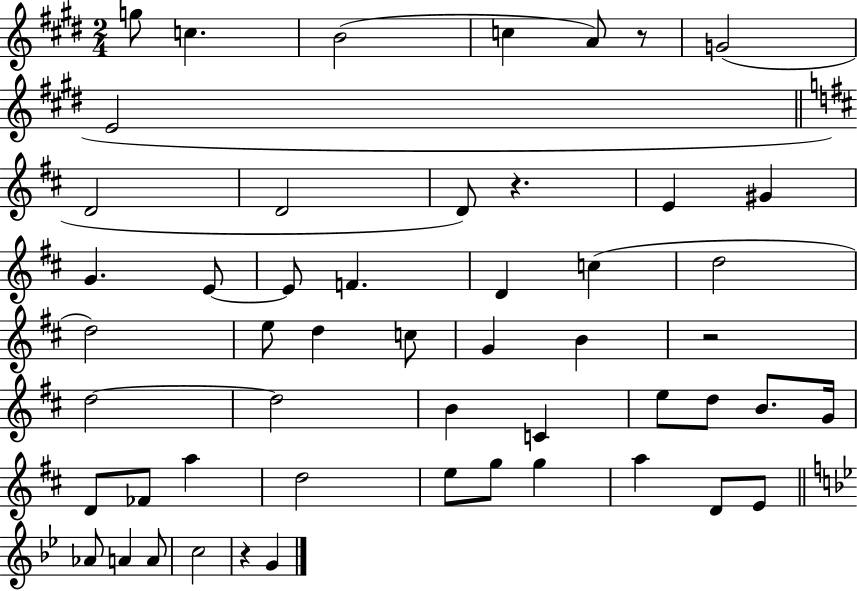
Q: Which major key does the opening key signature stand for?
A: E major